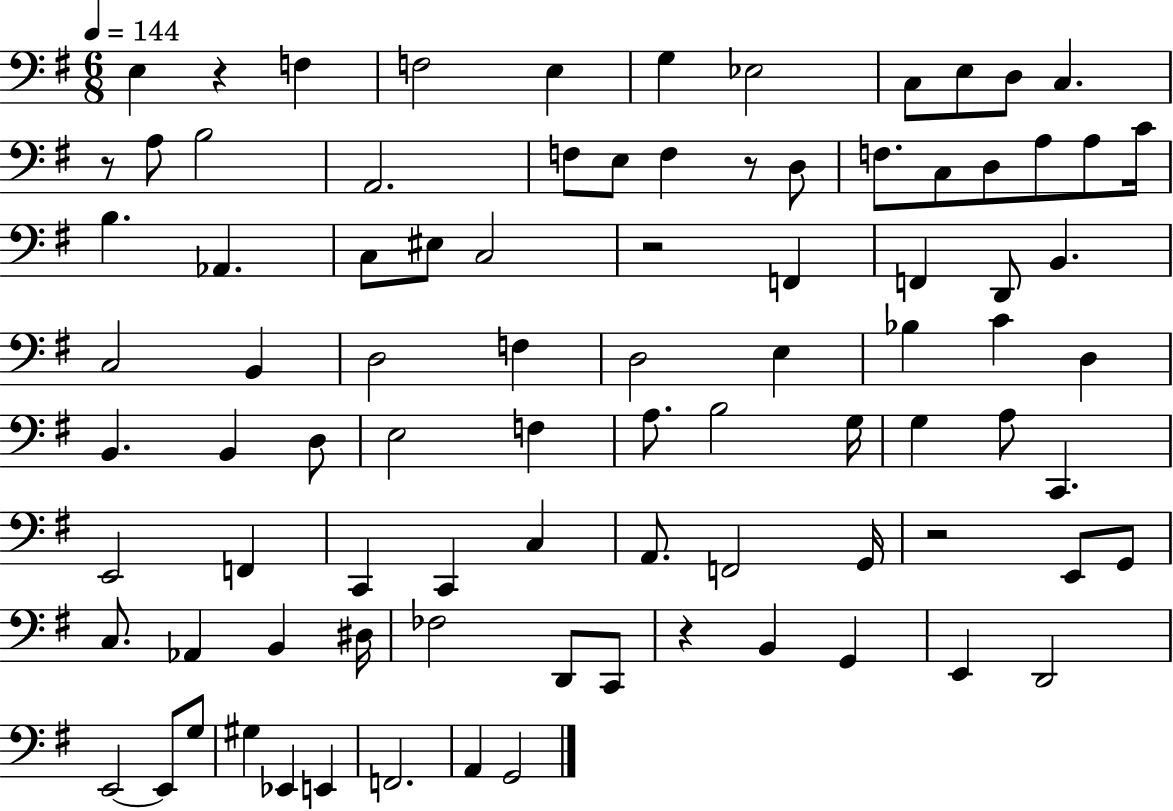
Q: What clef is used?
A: bass